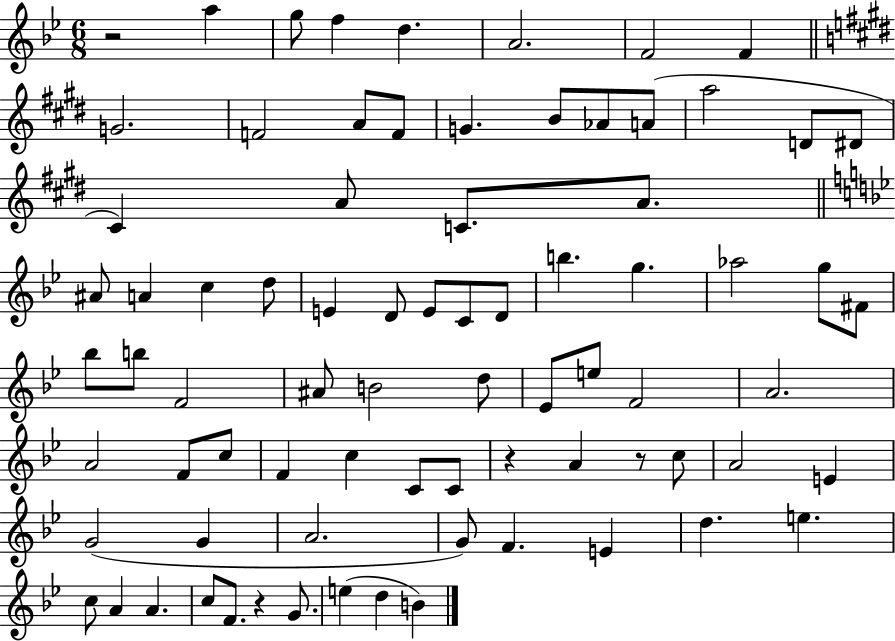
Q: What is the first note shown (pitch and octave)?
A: A5